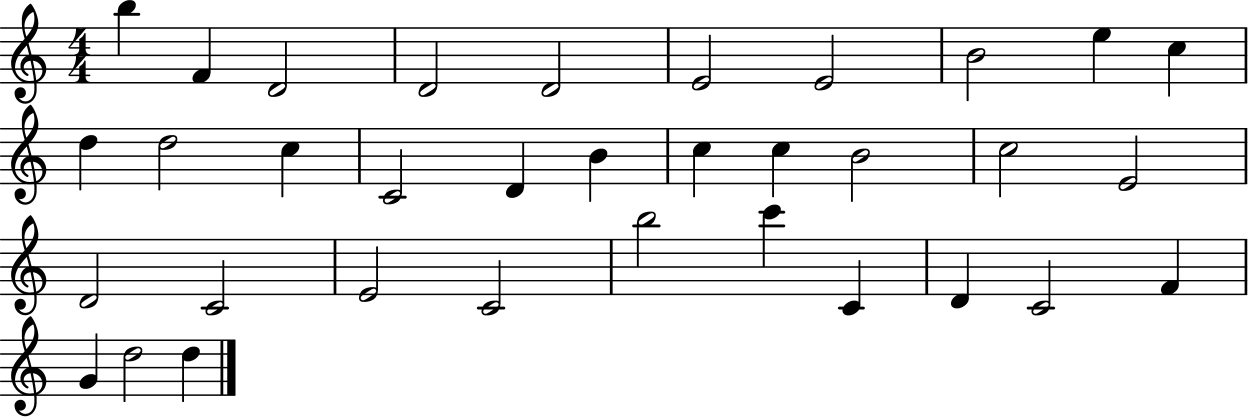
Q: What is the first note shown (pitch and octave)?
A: B5